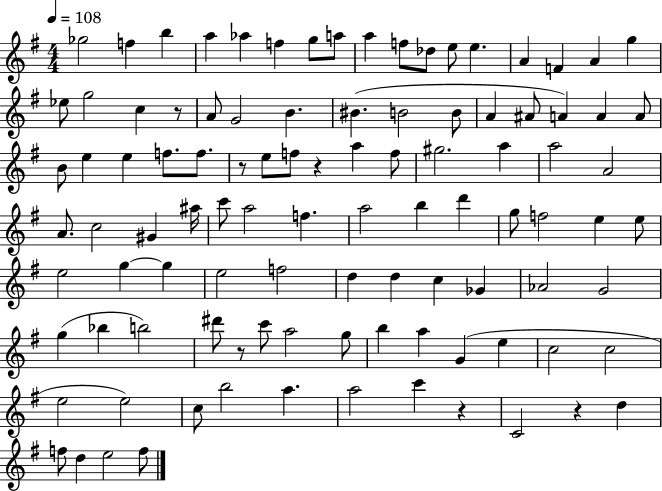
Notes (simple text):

Gb5/h F5/q B5/q A5/q Ab5/q F5/q G5/e A5/e A5/q F5/e Db5/e E5/e E5/q. A4/q F4/q A4/q G5/q Eb5/e G5/h C5/q R/e A4/e G4/h B4/q. B#4/q. B4/h B4/e A4/q A#4/e A4/q A4/q A4/e B4/e E5/q E5/q F5/e. F5/e. R/e E5/e F5/e R/q A5/q F5/e G#5/h. A5/q A5/h A4/h A4/e. C5/h G#4/q A#5/s C6/e A5/h F5/q. A5/h B5/q D6/q G5/e F5/h E5/q E5/e E5/h G5/q G5/q E5/h F5/h D5/q D5/q C5/q Gb4/q Ab4/h G4/h G5/q Bb5/q B5/h D#6/e R/e C6/e A5/h G5/e B5/q A5/q G4/q E5/q C5/h C5/h E5/h E5/h C5/e B5/h A5/q. A5/h C6/q R/q C4/h R/q D5/q F5/e D5/q E5/h F5/e